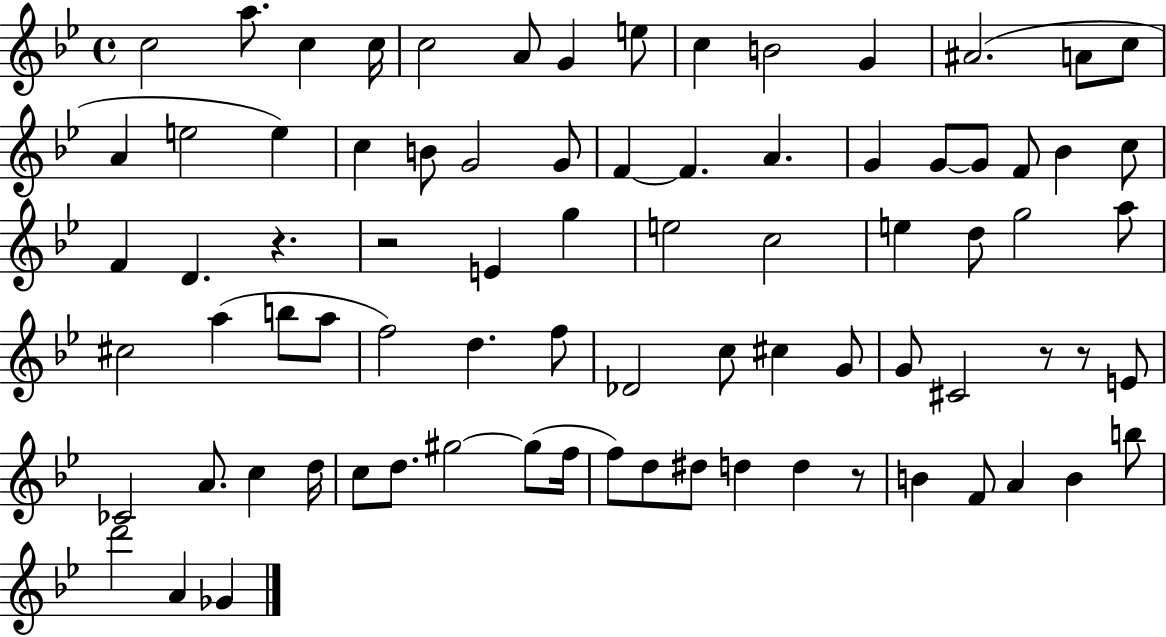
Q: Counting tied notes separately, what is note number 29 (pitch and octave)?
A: Bb4